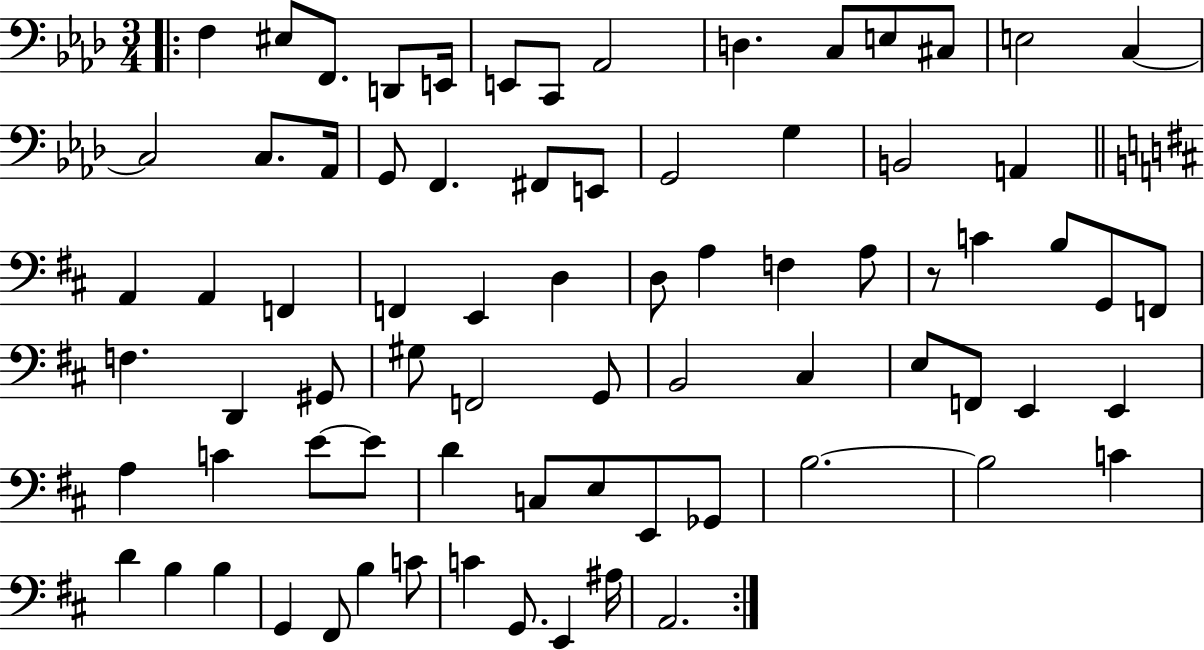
X:1
T:
M:3/4
L:1/8
K:Ab clef=bass
|: F,2 ^E, F,,3/2 =D,, =E,,/2 | =E,, C,, A,,4 | =D,3 C, =E, ^C, | =E,4 C,2- |
C,4 C,3/2 A,,/2 | G,, F,,3 ^F,, =E,, | G,,4 G,2 | =B,,4 =A,,2 ||
K:Bm clef=bass
A,,2 A,,2 =F,,2 | =F,,2 E,,2 D,2 | D, A,2 =F,2 A, | z =C2 B, G,, =F,, |
=F,3 D,,2 ^G,, | ^G, =F,,4 =G,, | B,,4 C,2 | E, =F,, E,,2 E,,2 |
A,2 =C2 E- E | D2 =C, E, E,, _G,, | B,6- | B,4 =C2 |
D2 B,2 B,2 | G,,2 F,, B,2 =C | =C2 G,,3/2 E,,2 ^A,/2 | A,,6 :|